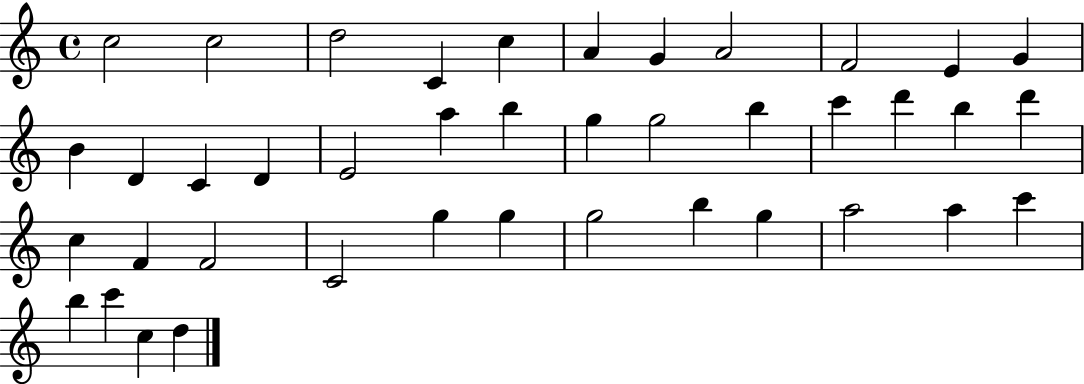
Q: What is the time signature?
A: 4/4